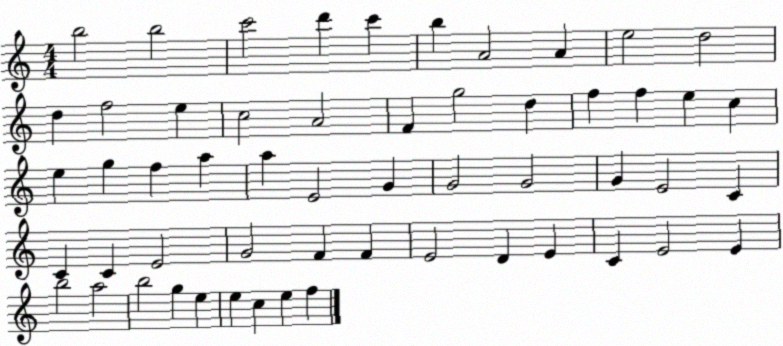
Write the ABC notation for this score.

X:1
T:
M:4/4
L:1/8
K:C
b4 b4 | c'4 d'2 c'2 | b2 A4 A2 | e4 d4 |
d2 f4 e2 | c4 A4 | F2 g4 d2 | f2 f2 e2 c2 |
e2 g2 f2 a2 | a2 E4 G2 | G4 G4 | G2 E4 C2 |
C2 C2 E4 | G4 F2 F2 | E4 D2 E2 | C2 E4 E2 |
b4 a4 | b4 g2 e2 | e2 c2 e2 f2 |]